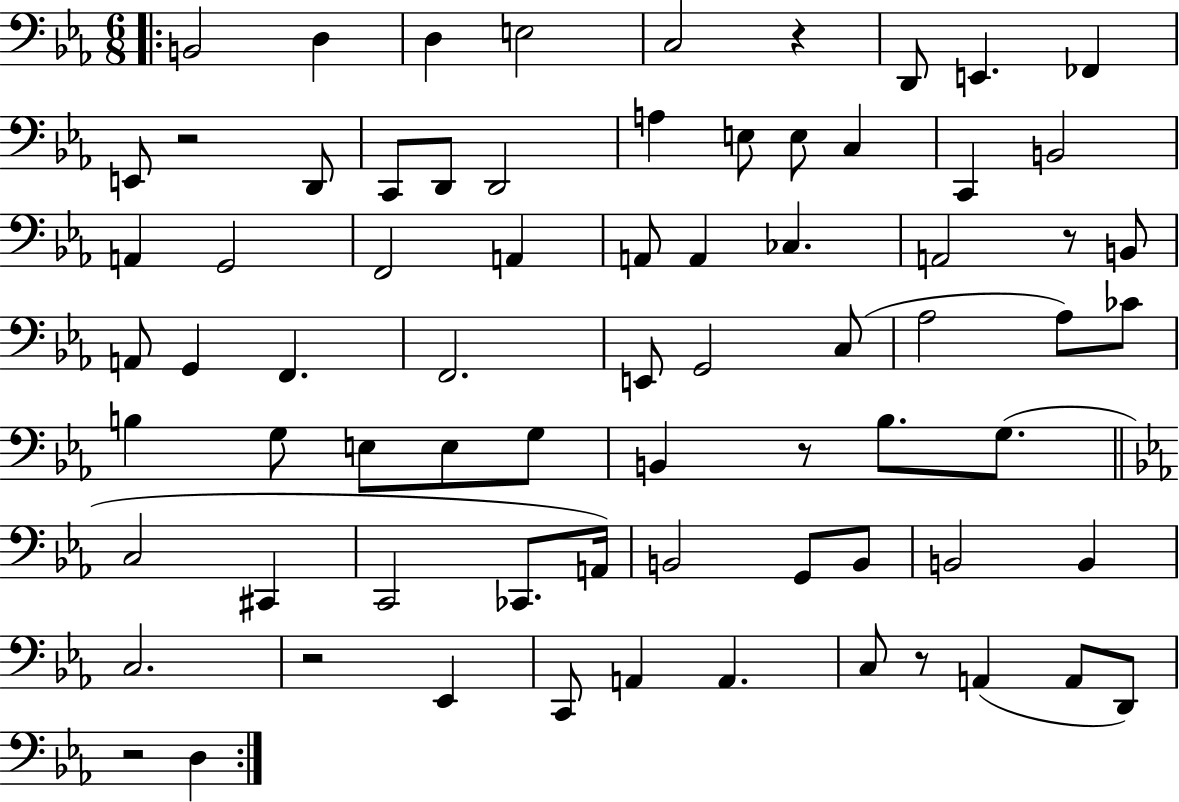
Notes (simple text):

B2/h D3/q D3/q E3/h C3/h R/q D2/e E2/q. Fb2/q E2/e R/h D2/e C2/e D2/e D2/h A3/q E3/e E3/e C3/q C2/q B2/h A2/q G2/h F2/h A2/q A2/e A2/q Cb3/q. A2/h R/e B2/e A2/e G2/q F2/q. F2/h. E2/e G2/h C3/e Ab3/h Ab3/e Cb4/e B3/q G3/e E3/e E3/e G3/e B2/q R/e Bb3/e. G3/e. C3/h C#2/q C2/h Cb2/e. A2/s B2/h G2/e B2/e B2/h B2/q C3/h. R/h Eb2/q C2/e A2/q A2/q. C3/e R/e A2/q A2/e D2/e R/h D3/q